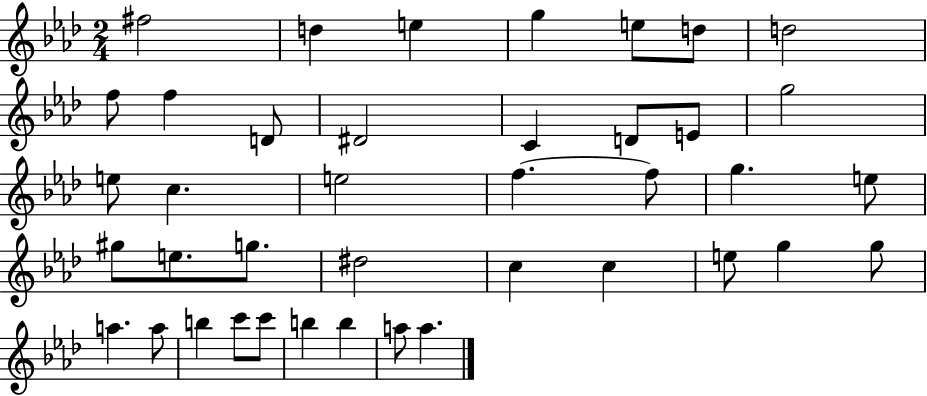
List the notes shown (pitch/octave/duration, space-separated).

F#5/h D5/q E5/q G5/q E5/e D5/e D5/h F5/e F5/q D4/e D#4/h C4/q D4/e E4/e G5/h E5/e C5/q. E5/h F5/q. F5/e G5/q. E5/e G#5/e E5/e. G5/e. D#5/h C5/q C5/q E5/e G5/q G5/e A5/q. A5/e B5/q C6/e C6/e B5/q B5/q A5/e A5/q.